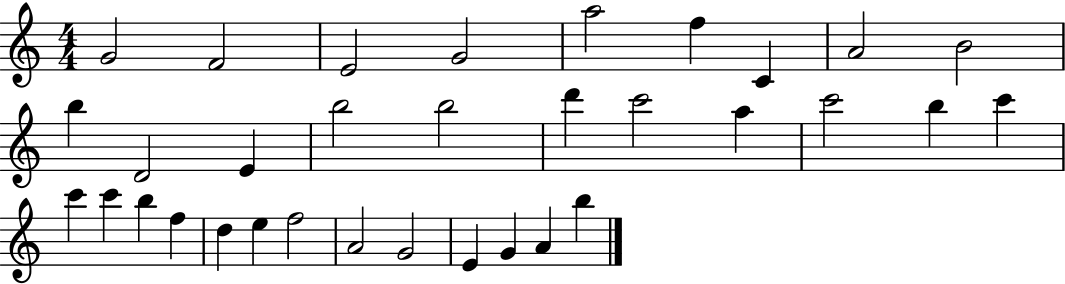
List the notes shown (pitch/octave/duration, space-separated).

G4/h F4/h E4/h G4/h A5/h F5/q C4/q A4/h B4/h B5/q D4/h E4/q B5/h B5/h D6/q C6/h A5/q C6/h B5/q C6/q C6/q C6/q B5/q F5/q D5/q E5/q F5/h A4/h G4/h E4/q G4/q A4/q B5/q